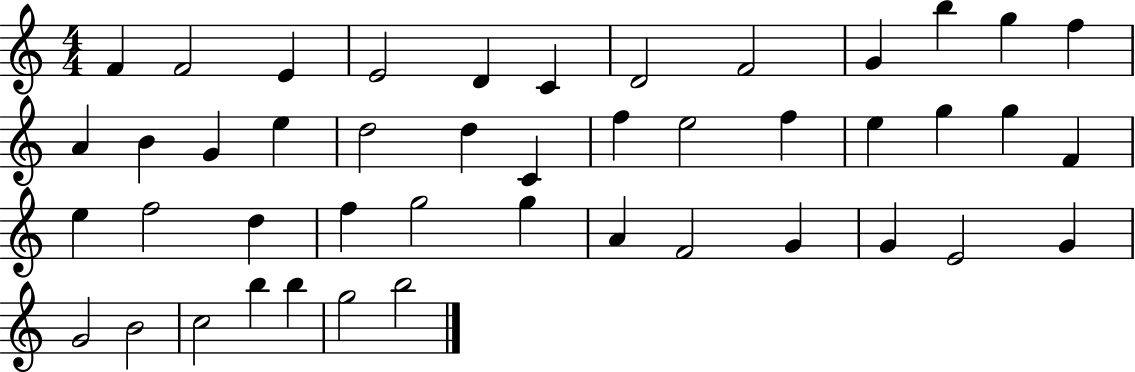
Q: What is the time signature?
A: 4/4